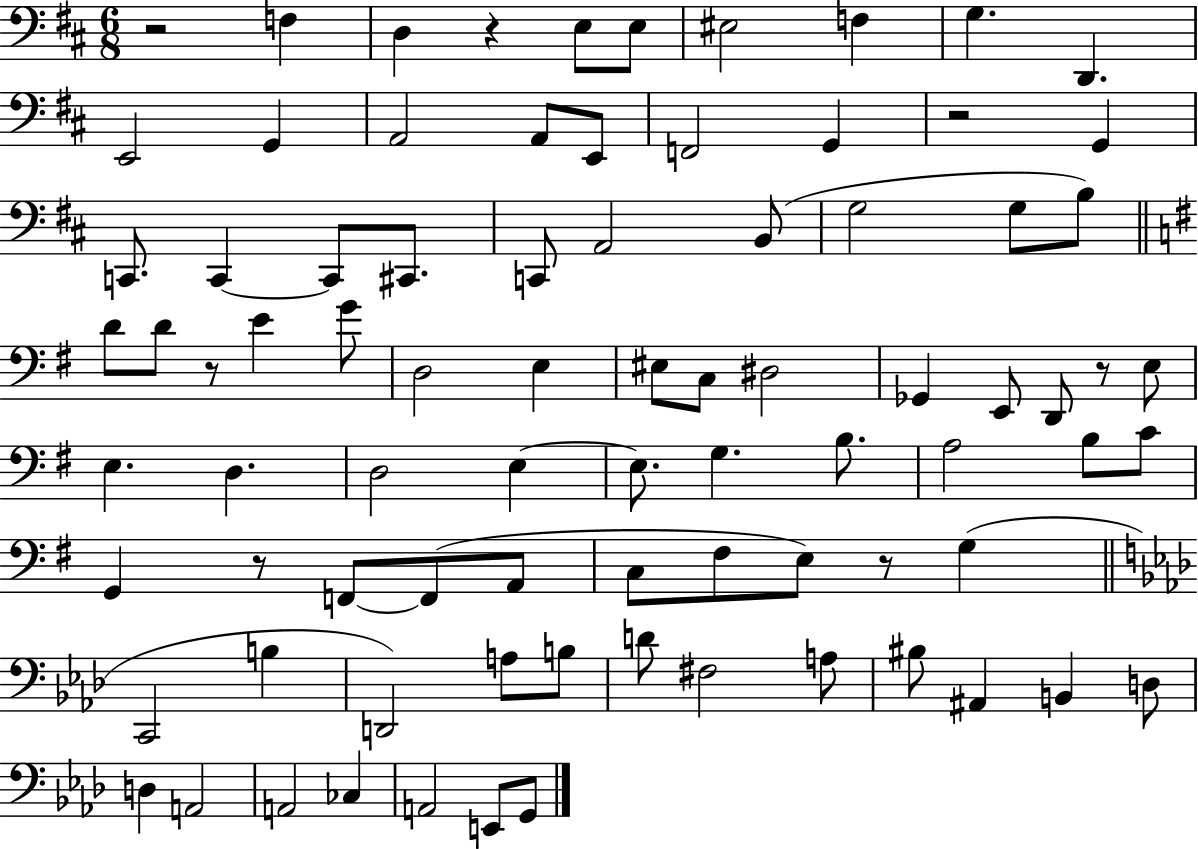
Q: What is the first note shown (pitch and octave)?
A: F3